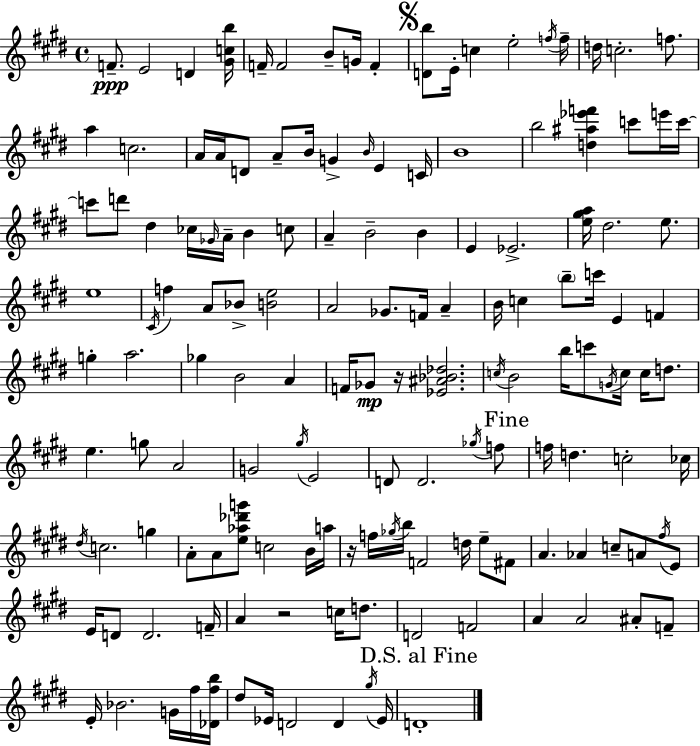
F4/e. E4/h D4/q [G#4,C5,B5]/s F4/s F4/h B4/e G4/s F4/q [D4,B5]/e E4/s C5/q E5/h {F5/s} F5/s D5/s C5/h. F5/e. A5/q C5/h. A4/s A4/s D4/e A4/e B4/s G4/q {B4/s} E4/q C4/s B4/w B5/h [D5,A#5,Eb6,F6]/q C6/e E6/s C6/s C6/e D6/e D#5/q Cb5/s {Gb4/s} A4/s B4/q C5/e A4/q B4/h B4/q E4/q Eb4/h. [E5,G#5,A5]/s D#5/h. E5/e. E5/w {C#4/s} F5/q A4/e Bb4/e [B4,E5]/h A4/h Gb4/e. F4/s A4/q B4/s C5/q B5/e C6/s E4/q F4/q G5/q A5/h. Gb5/q B4/h A4/q F4/s Gb4/e R/s [Eb4,A#4,Bb4,Db5]/h. {C5/s} B4/h B5/s C6/e {G4/s} C5/s C5/s D5/e. E5/q. G5/e A4/h G4/h {G#5/s} E4/h D4/e D4/h. {Gb5/s} F5/e F5/s D5/q. C5/h Cb5/s {D#5/s} C5/h. G5/q A4/e A4/e [E5,Ab5,Db6,G6]/e C5/h B4/s A5/s R/s F5/s {Gb5/s} B5/s F4/h D5/s E5/e F#4/e A4/q. Ab4/q C5/e A4/e {F#5/s} E4/e E4/s D4/e D4/h. F4/s A4/q R/h C5/s D5/e. D4/h F4/h A4/q A4/h A#4/e F4/e E4/s Bb4/h. G4/s F#5/s [Db4,F#5,B5]/s D#5/e Eb4/s D4/h D4/q {G#5/s} Eb4/s D4/w